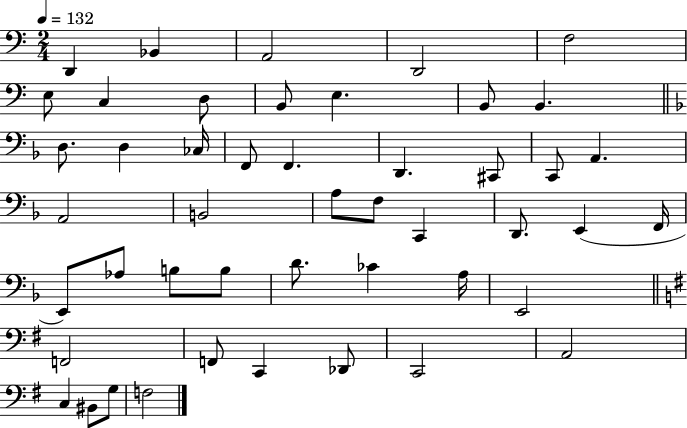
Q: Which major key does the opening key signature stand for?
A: C major